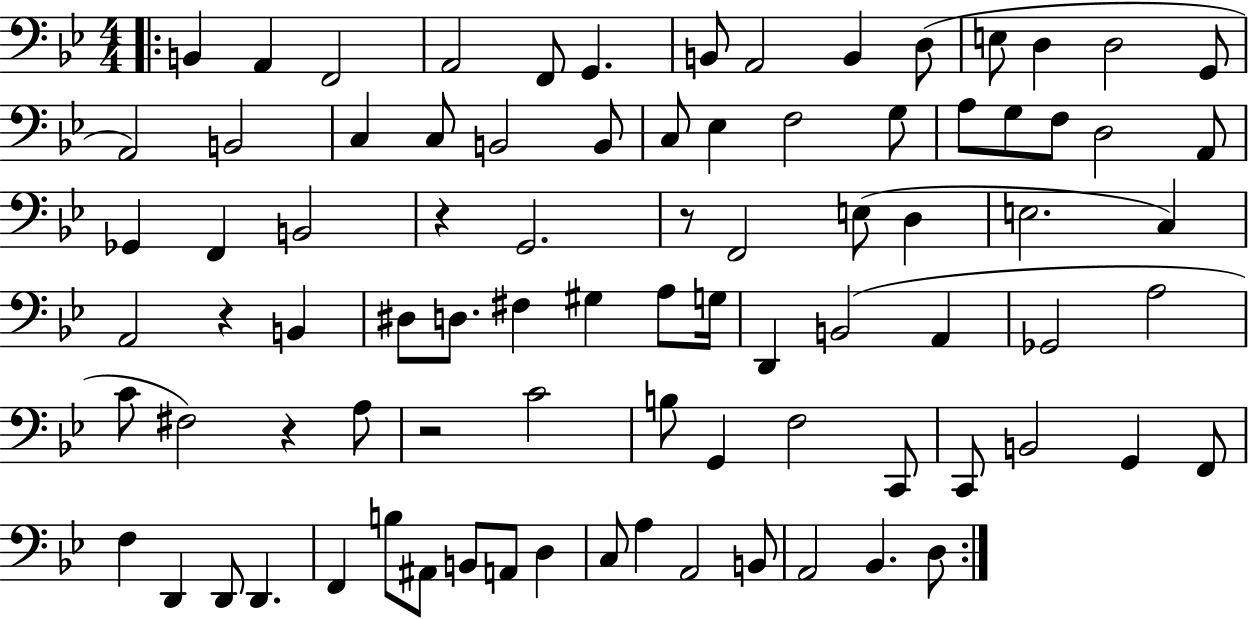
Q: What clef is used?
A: bass